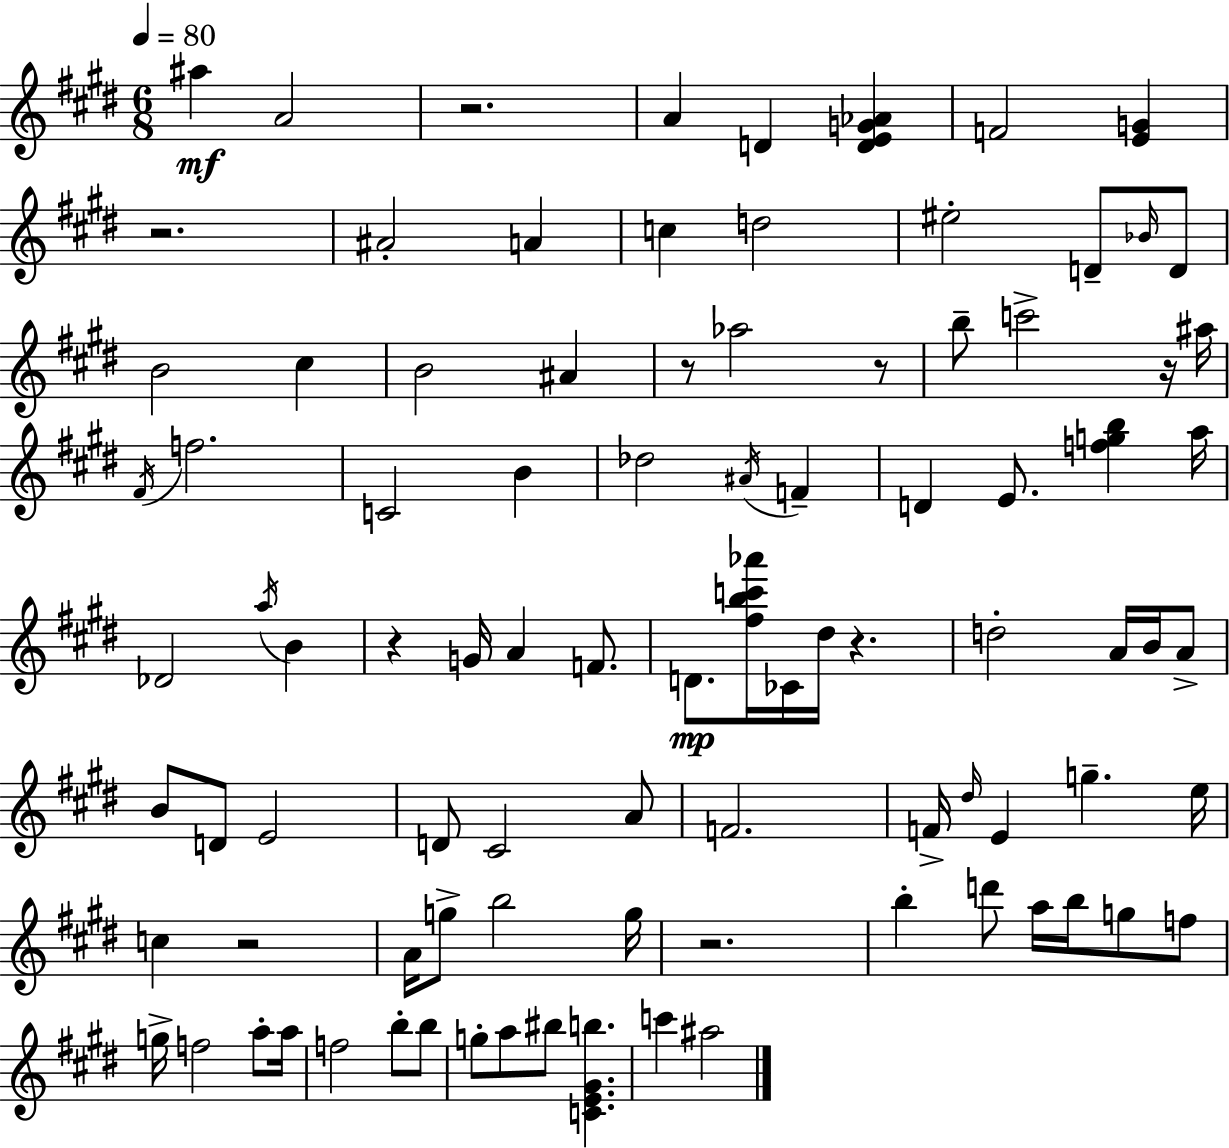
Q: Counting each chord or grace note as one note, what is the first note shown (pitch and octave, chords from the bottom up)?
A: A#5